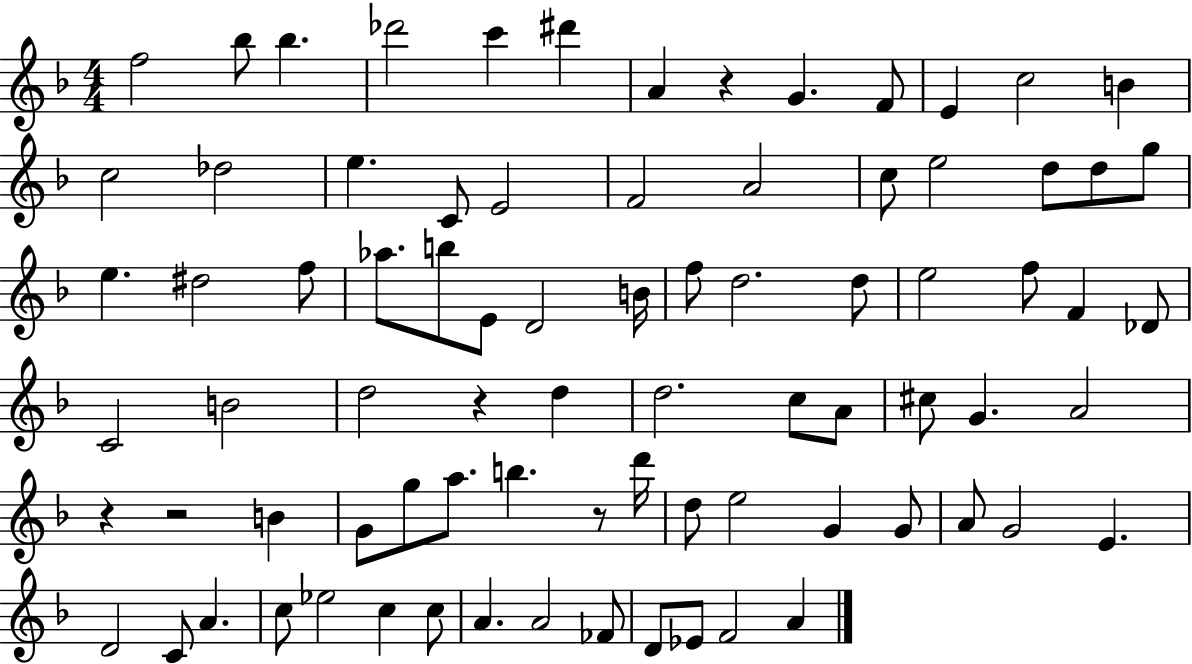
{
  \clef treble
  \numericTimeSignature
  \time 4/4
  \key f \major
  f''2 bes''8 bes''4. | des'''2 c'''4 dis'''4 | a'4 r4 g'4. f'8 | e'4 c''2 b'4 | \break c''2 des''2 | e''4. c'8 e'2 | f'2 a'2 | c''8 e''2 d''8 d''8 g''8 | \break e''4. dis''2 f''8 | aes''8. b''8 e'8 d'2 b'16 | f''8 d''2. d''8 | e''2 f''8 f'4 des'8 | \break c'2 b'2 | d''2 r4 d''4 | d''2. c''8 a'8 | cis''8 g'4. a'2 | \break r4 r2 b'4 | g'8 g''8 a''8. b''4. r8 d'''16 | d''8 e''2 g'4 g'8 | a'8 g'2 e'4. | \break d'2 c'8 a'4. | c''8 ees''2 c''4 c''8 | a'4. a'2 fes'8 | d'8 ees'8 f'2 a'4 | \break \bar "|."
}